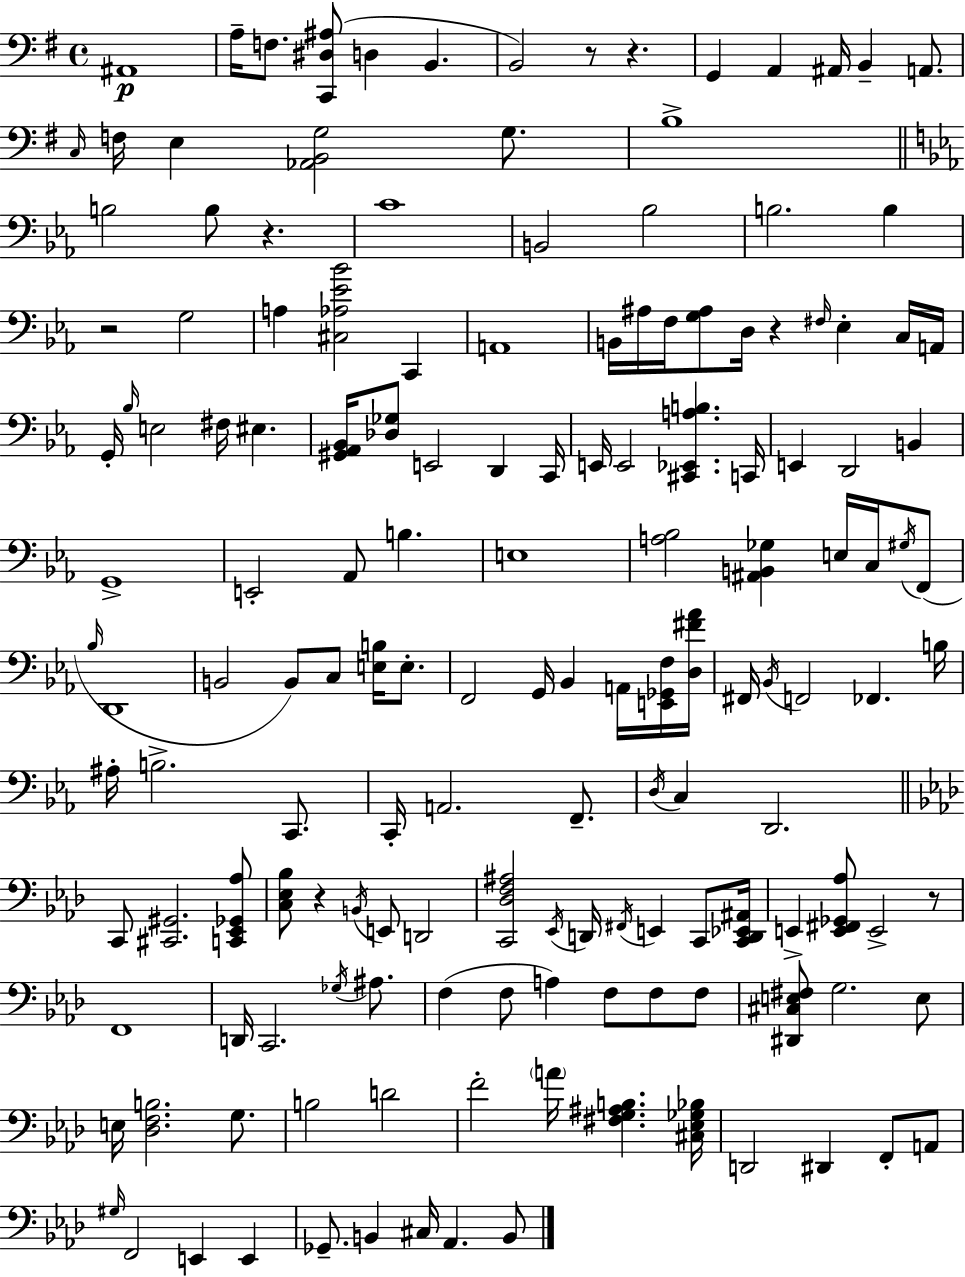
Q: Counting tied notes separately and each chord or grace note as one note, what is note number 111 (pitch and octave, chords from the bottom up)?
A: E2